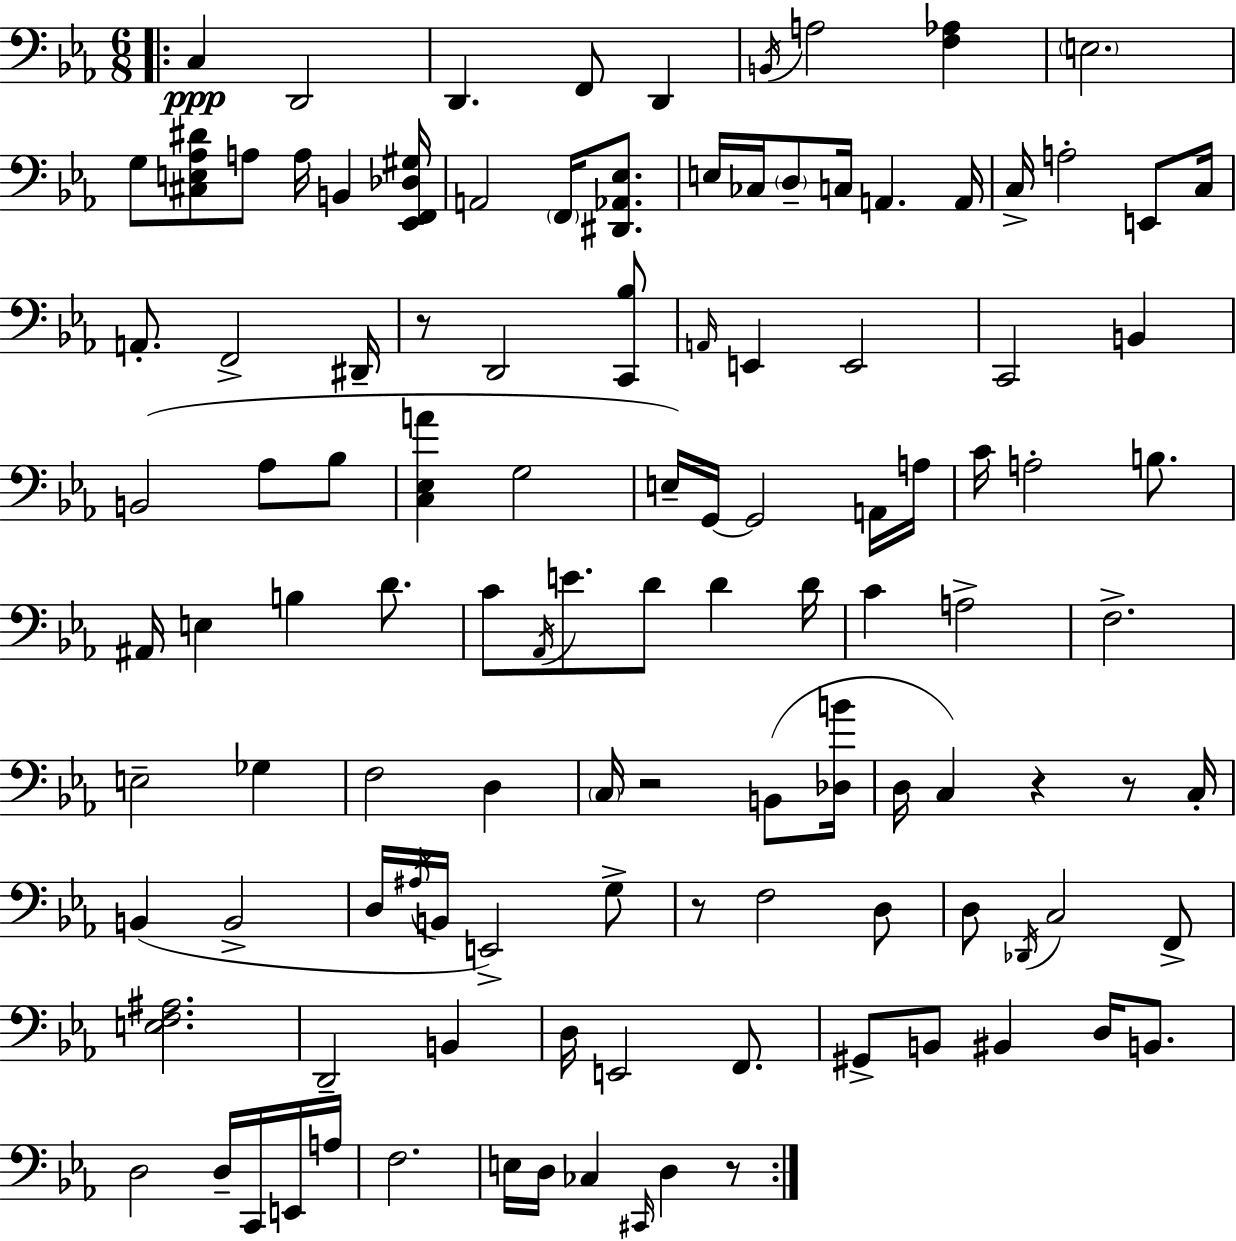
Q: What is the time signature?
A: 6/8